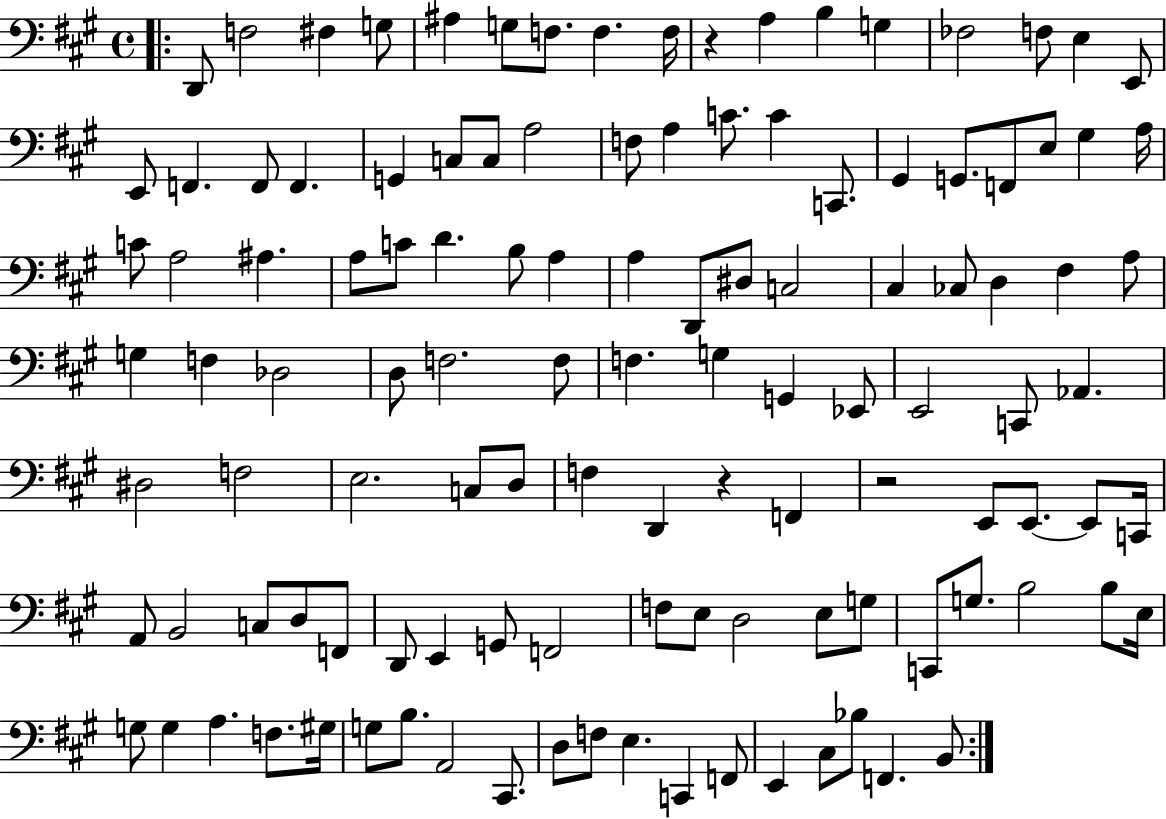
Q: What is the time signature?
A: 4/4